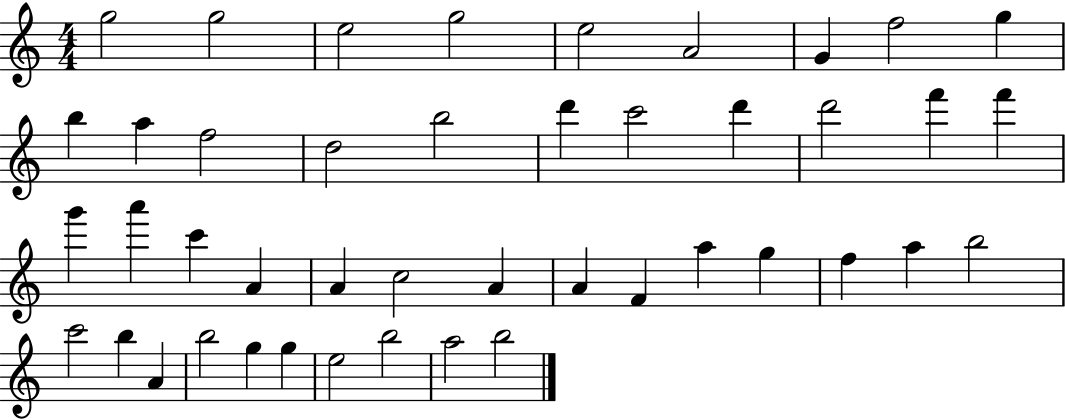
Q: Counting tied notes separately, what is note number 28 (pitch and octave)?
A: A4